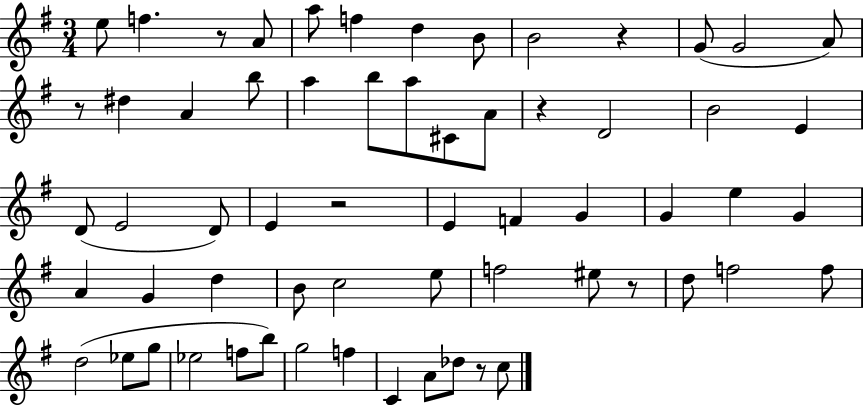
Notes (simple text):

E5/e F5/q. R/e A4/e A5/e F5/q D5/q B4/e B4/h R/q G4/e G4/h A4/e R/e D#5/q A4/q B5/e A5/q B5/e A5/e C#4/e A4/e R/q D4/h B4/h E4/q D4/e E4/h D4/e E4/q R/h E4/q F4/q G4/q G4/q E5/q G4/q A4/q G4/q D5/q B4/e C5/h E5/e F5/h E#5/e R/e D5/e F5/h F5/e D5/h Eb5/e G5/e Eb5/h F5/e B5/e G5/h F5/q C4/q A4/e Db5/e R/e C5/e